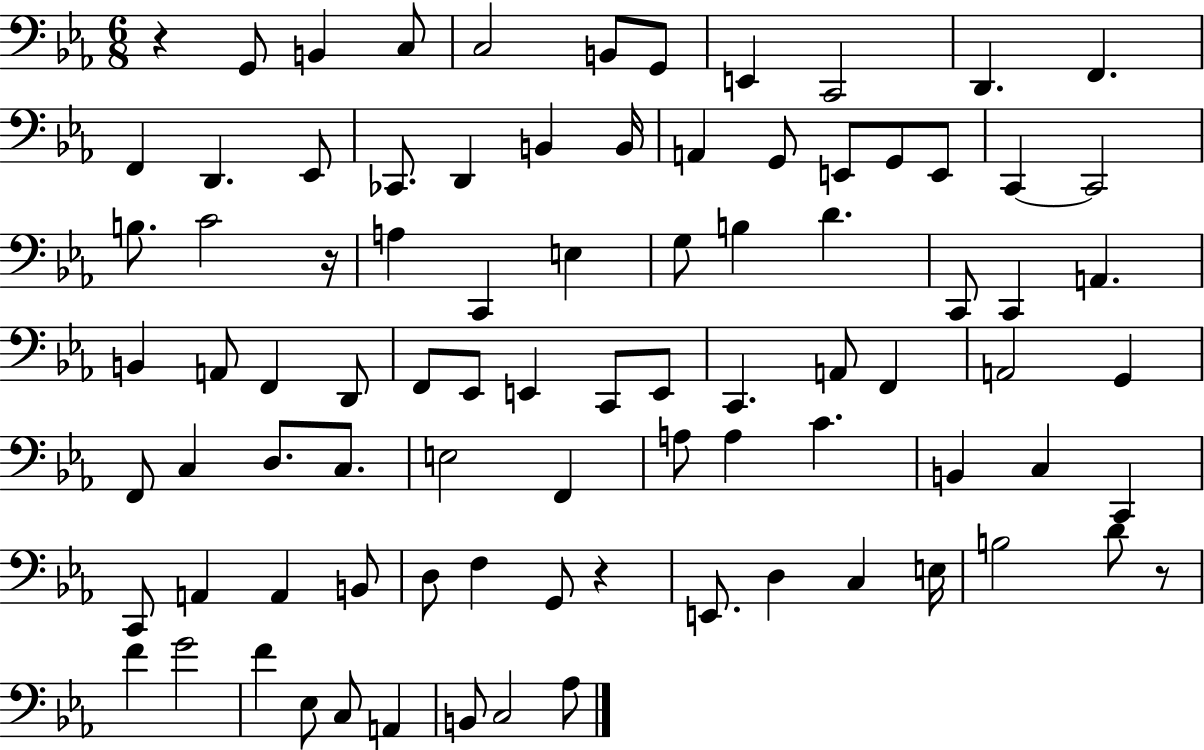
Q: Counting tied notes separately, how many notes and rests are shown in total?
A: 87